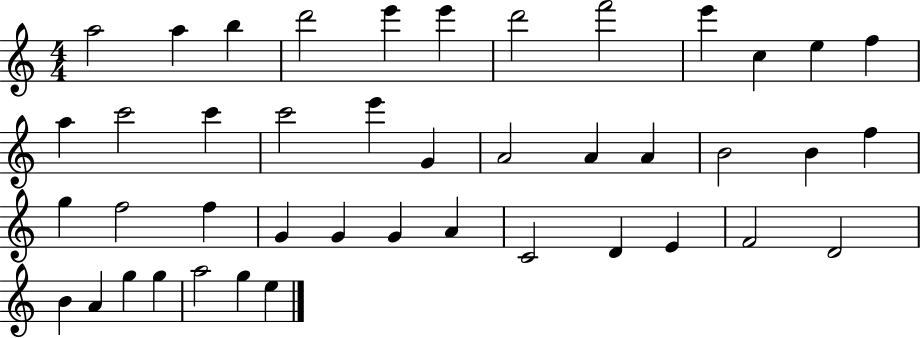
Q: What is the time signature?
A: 4/4